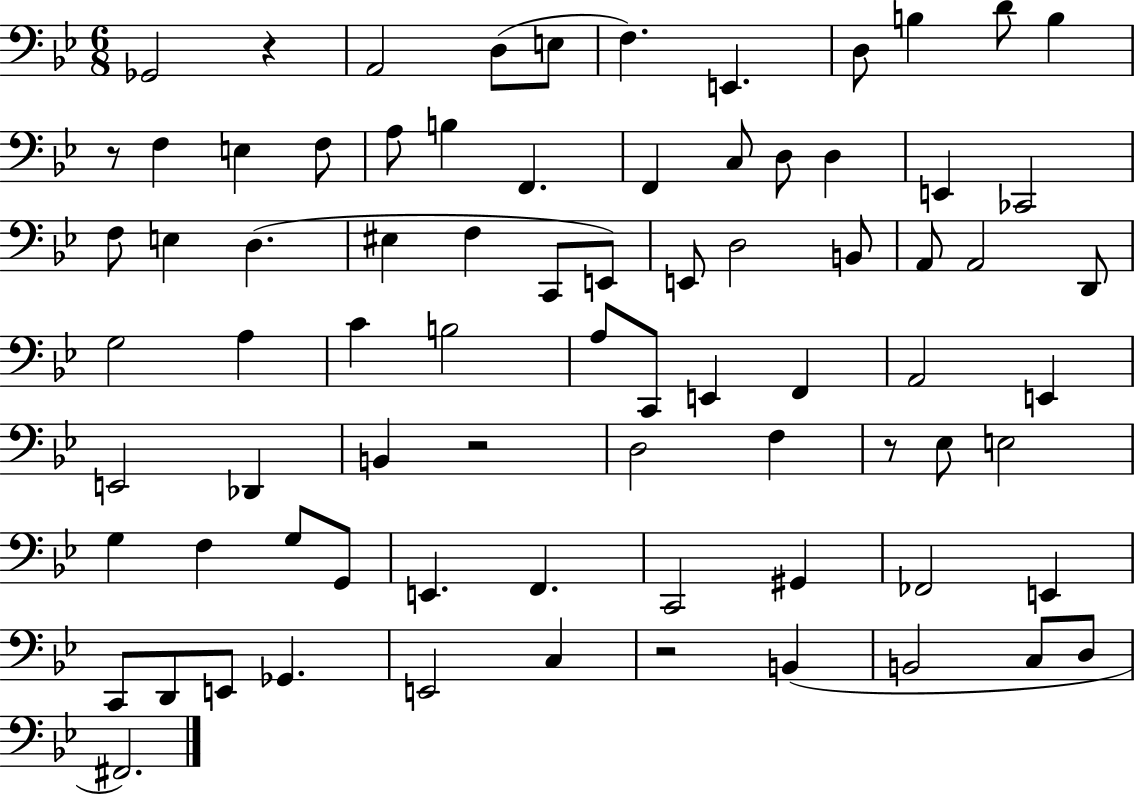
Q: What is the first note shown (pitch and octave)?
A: Gb2